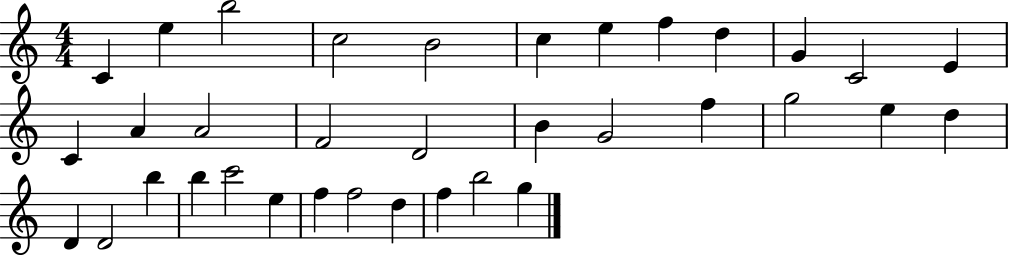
{
  \clef treble
  \numericTimeSignature
  \time 4/4
  \key c \major
  c'4 e''4 b''2 | c''2 b'2 | c''4 e''4 f''4 d''4 | g'4 c'2 e'4 | \break c'4 a'4 a'2 | f'2 d'2 | b'4 g'2 f''4 | g''2 e''4 d''4 | \break d'4 d'2 b''4 | b''4 c'''2 e''4 | f''4 f''2 d''4 | f''4 b''2 g''4 | \break \bar "|."
}